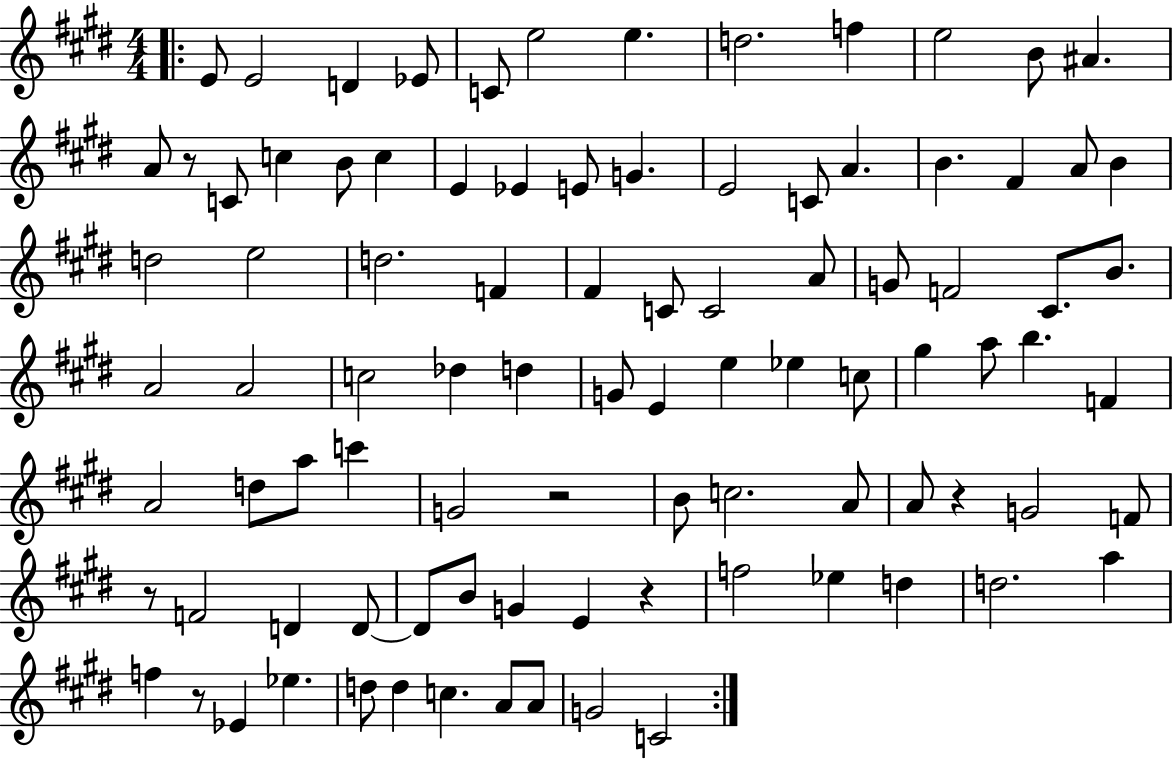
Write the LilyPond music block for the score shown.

{
  \clef treble
  \numericTimeSignature
  \time 4/4
  \key e \major
  \repeat volta 2 { \bar ".|:" e'8 e'2 d'4 ees'8 | c'8 e''2 e''4. | d''2. f''4 | e''2 b'8 ais'4. | \break a'8 r8 c'8 c''4 b'8 c''4 | e'4 ees'4 e'8 g'4. | e'2 c'8 a'4. | b'4. fis'4 a'8 b'4 | \break d''2 e''2 | d''2. f'4 | fis'4 c'8 c'2 a'8 | g'8 f'2 cis'8. b'8. | \break a'2 a'2 | c''2 des''4 d''4 | g'8 e'4 e''4 ees''4 c''8 | gis''4 a''8 b''4. f'4 | \break a'2 d''8 a''8 c'''4 | g'2 r2 | b'8 c''2. a'8 | a'8 r4 g'2 f'8 | \break r8 f'2 d'4 d'8~ | d'8 b'8 g'4 e'4 r4 | f''2 ees''4 d''4 | d''2. a''4 | \break f''4 r8 ees'4 ees''4. | d''8 d''4 c''4. a'8 a'8 | g'2 c'2 | }
}